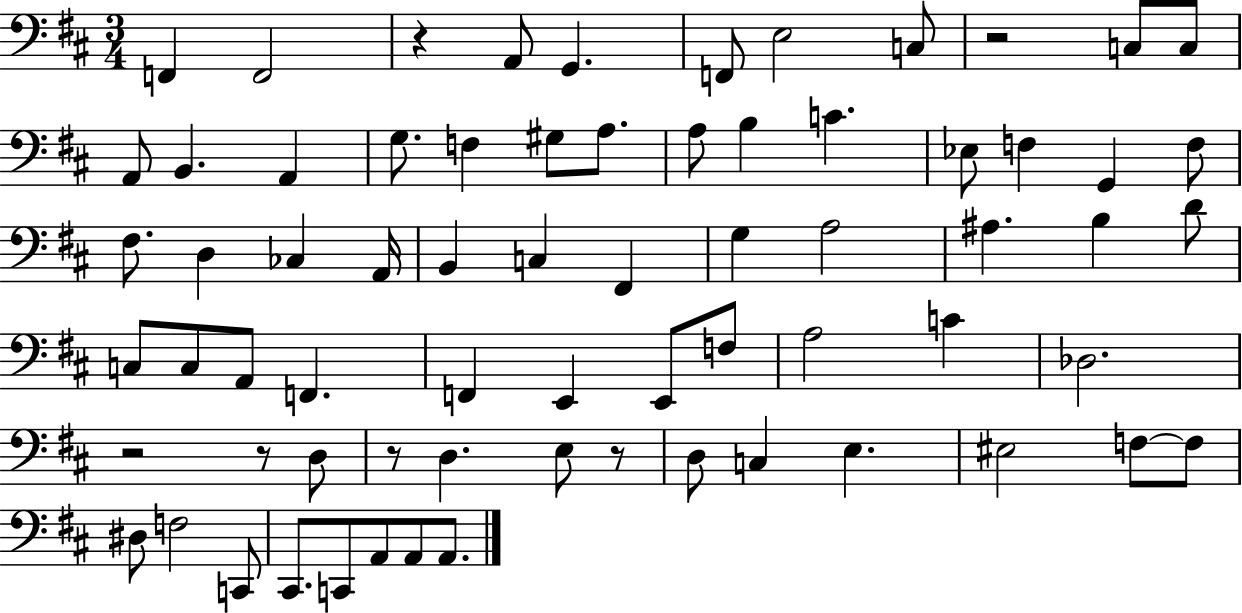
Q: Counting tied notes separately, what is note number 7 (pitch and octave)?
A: C3